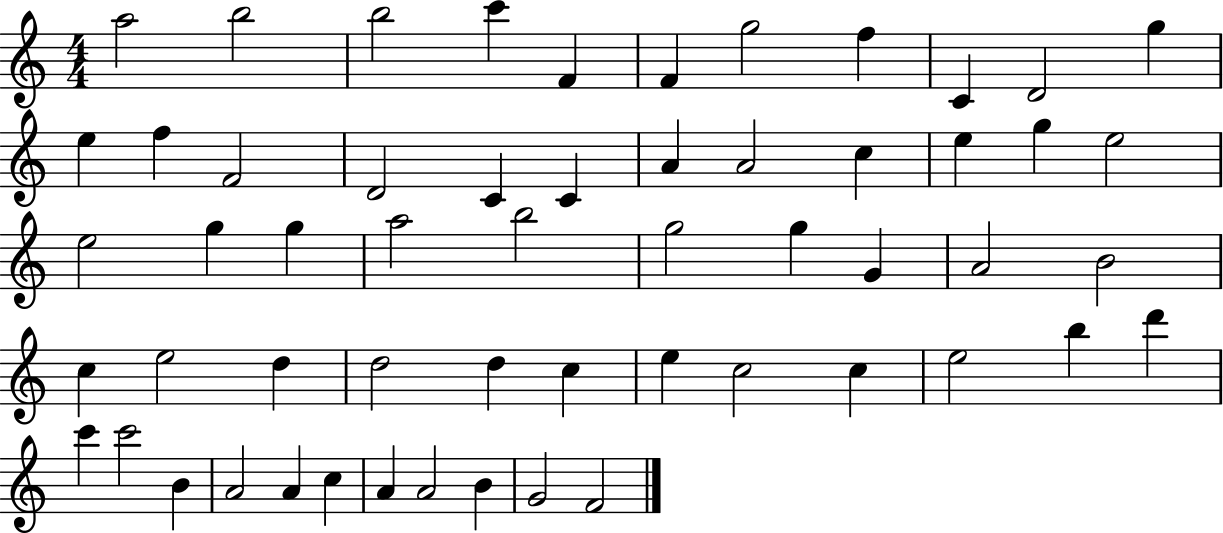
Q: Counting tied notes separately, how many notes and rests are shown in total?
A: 56